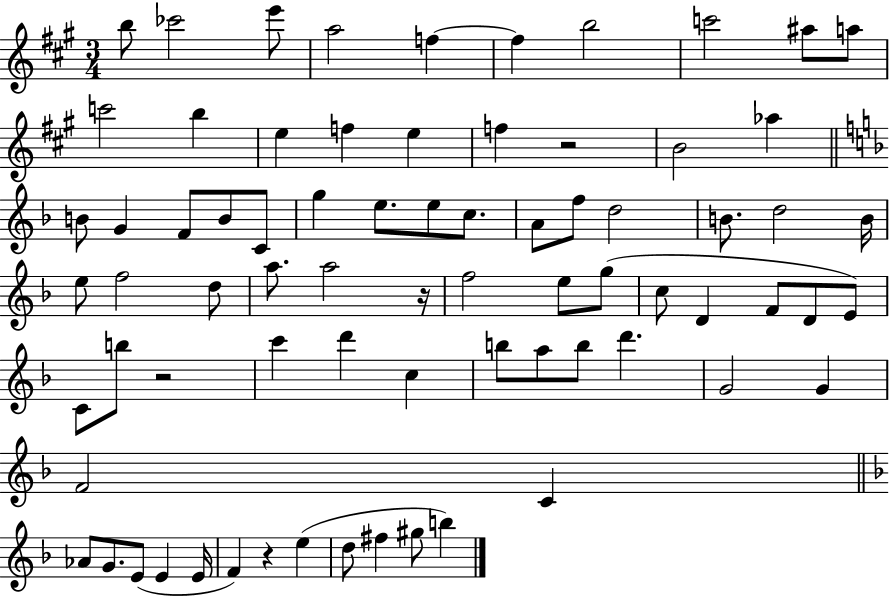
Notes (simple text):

B5/e Cb6/h E6/e A5/h F5/q F5/q B5/h C6/h A#5/e A5/e C6/h B5/q E5/q F5/q E5/q F5/q R/h B4/h Ab5/q B4/e G4/q F4/e B4/e C4/e G5/q E5/e. E5/e C5/e. A4/e F5/e D5/h B4/e. D5/h B4/s E5/e F5/h D5/e A5/e. A5/h R/s F5/h E5/e G5/e C5/e D4/q F4/e D4/e E4/e C4/e B5/e R/h C6/q D6/q C5/q B5/e A5/e B5/e D6/q. G4/h G4/q F4/h C4/q Ab4/e G4/e. E4/e E4/q E4/s F4/q R/q E5/q D5/e F#5/q G#5/e B5/q